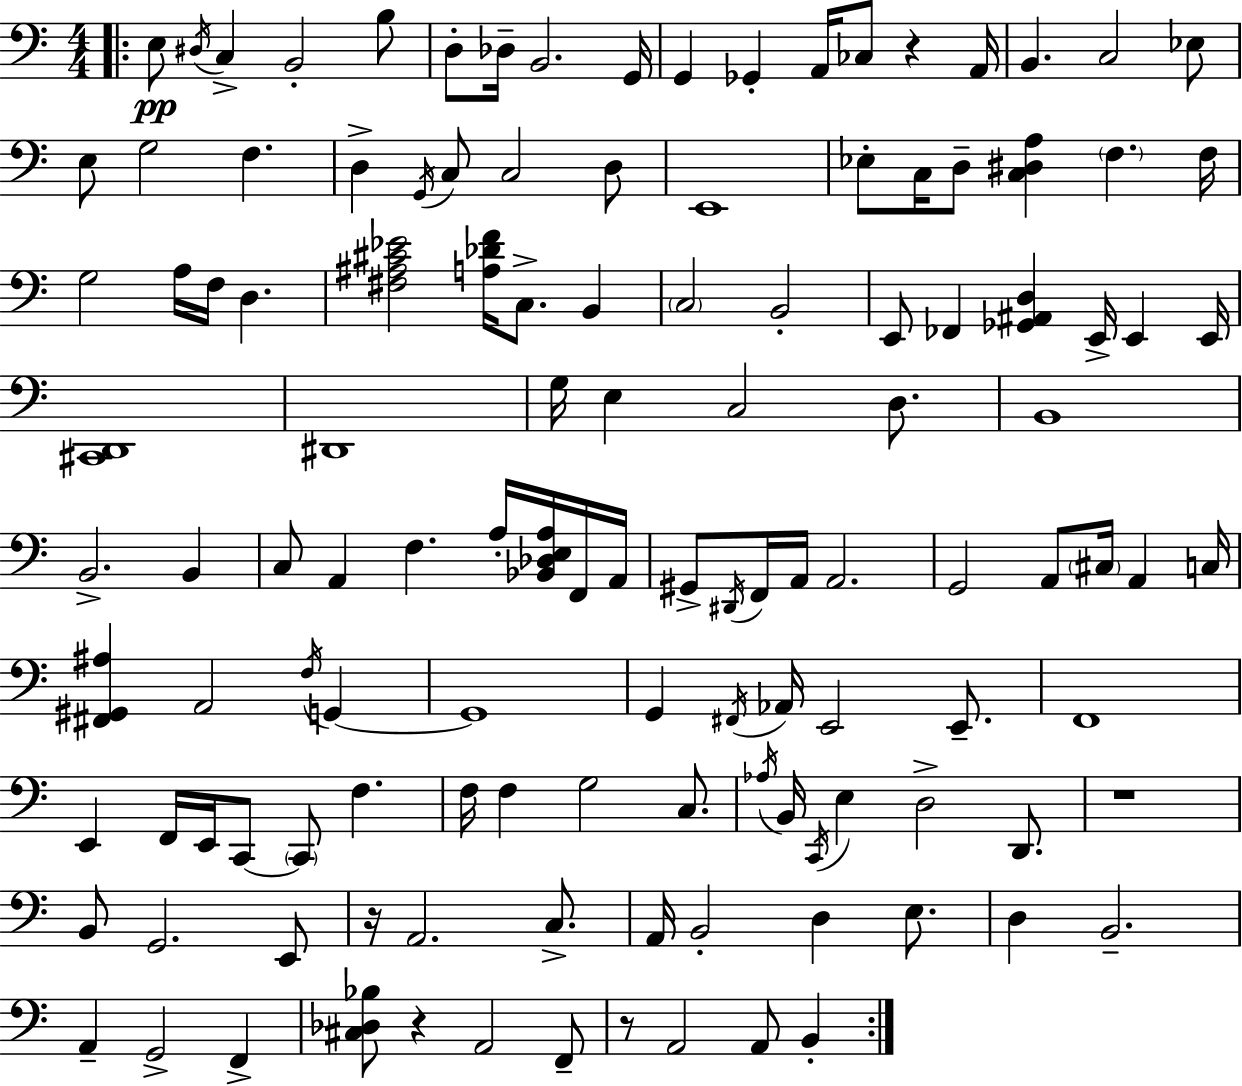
E3/e {D#3/s} C3/q B2/h B3/e D3/e Db3/s B2/h. G2/s G2/q Gb2/q A2/s Cb3/e R/q A2/s B2/q. C3/h Eb3/e E3/e G3/h F3/q. D3/q {G2/s} C3/e C3/h D3/e E2/w Eb3/e C3/s D3/e [C3,D#3,A3]/q F3/q. F3/s G3/h A3/s F3/s D3/q. [F#3,A#3,C#4,Eb4]/h [A3,Db4,F4]/s C3/e. B2/q C3/h B2/h E2/e Fb2/q [Gb2,A#2,D3]/q E2/s E2/q E2/s [C#2,D2]/w D#2/w G3/s E3/q C3/h D3/e. B2/w B2/h. B2/q C3/e A2/q F3/q. A3/s [Bb2,Db3,E3,A3]/s F2/s A2/s G#2/e {D#2/s} F2/s A2/s A2/h. G2/h A2/e C#3/s A2/q C3/s [F#2,G#2,A#3]/q A2/h {F3/s} G2/q G2/w G2/q {F#2/s} Ab2/s E2/h E2/e. F2/w E2/q F2/s E2/s C2/e C2/e F3/q. F3/s F3/q G3/h C3/e. {Ab3/s} B2/s {C2/s} E3/q D3/h D2/e. R/w B2/e G2/h. E2/e R/s A2/h. C3/e. A2/s B2/h D3/q E3/e. D3/q B2/h. A2/q G2/h F2/q [C#3,Db3,Bb3]/e R/q A2/h F2/e R/e A2/h A2/e B2/q